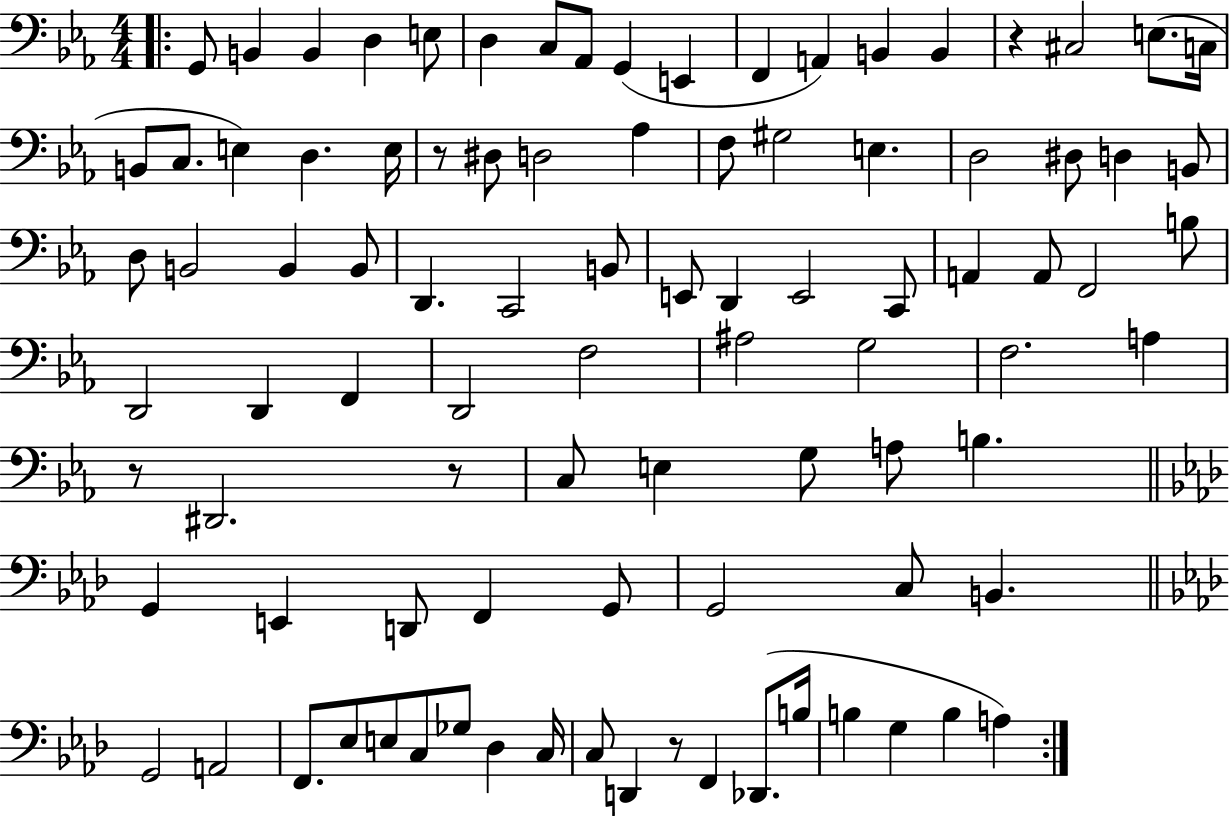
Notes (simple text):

G2/e B2/q B2/q D3/q E3/e D3/q C3/e Ab2/e G2/q E2/q F2/q A2/q B2/q B2/q R/q C#3/h E3/e. C3/s B2/e C3/e. E3/q D3/q. E3/s R/e D#3/e D3/h Ab3/q F3/e G#3/h E3/q. D3/h D#3/e D3/q B2/e D3/e B2/h B2/q B2/e D2/q. C2/h B2/e E2/e D2/q E2/h C2/e A2/q A2/e F2/h B3/e D2/h D2/q F2/q D2/h F3/h A#3/h G3/h F3/h. A3/q R/e D#2/h. R/e C3/e E3/q G3/e A3/e B3/q. G2/q E2/q D2/e F2/q G2/e G2/h C3/e B2/q. G2/h A2/h F2/e. Eb3/e E3/e C3/e Gb3/e Db3/q C3/s C3/e D2/q R/e F2/q Db2/e. B3/s B3/q G3/q B3/q A3/q